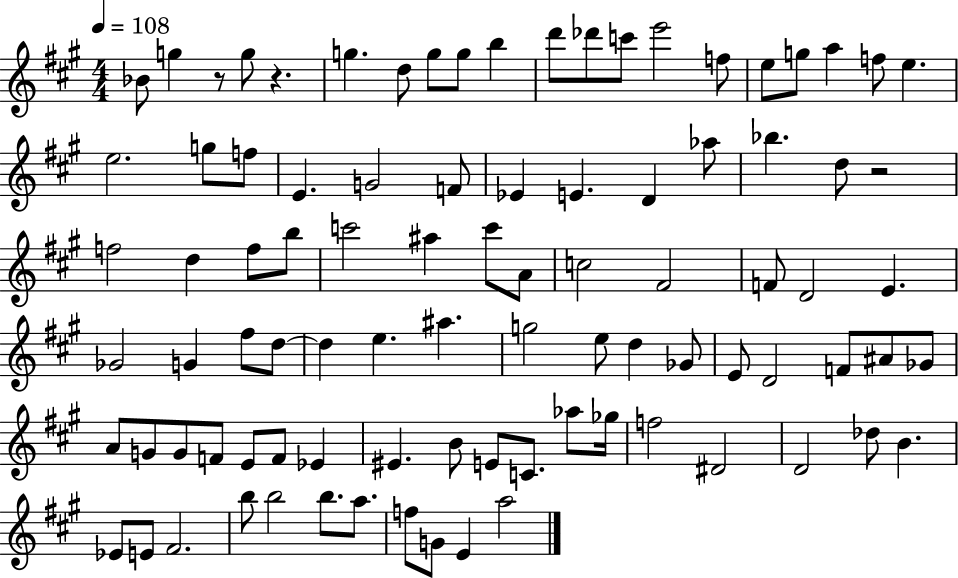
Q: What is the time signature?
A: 4/4